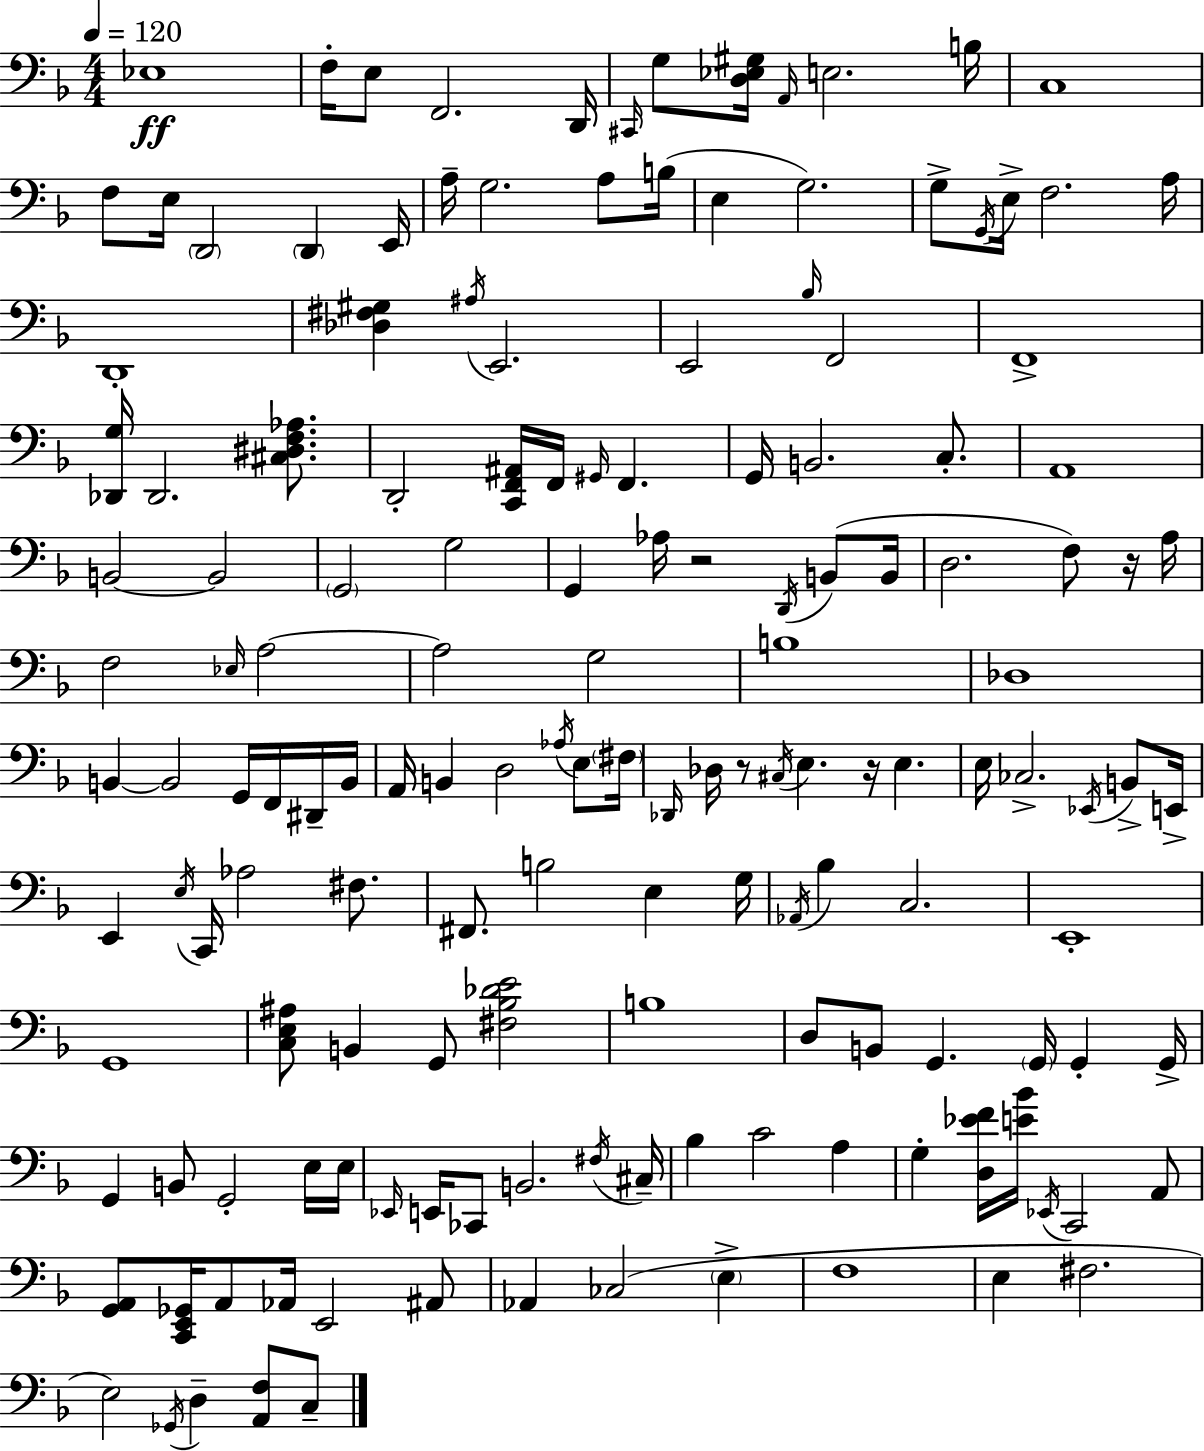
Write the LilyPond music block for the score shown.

{
  \clef bass
  \numericTimeSignature
  \time 4/4
  \key d \minor
  \tempo 4 = 120
  ees1\ff | f16-. e8 f,2. d,16 | \grace { cis,16 } g8 <d ees gis>16 \grace { a,16 } e2. b16 | c1 | \break f8 e16 \parenthesize d,2 \parenthesize d,4 e,16 | a16-- g2. a8 b16( | e4 g2.) | g8-> \acciaccatura { g,16 } e16-> f2. a16 | \break d,1-. | <des fis gis>4 \acciaccatura { ais16 } e,2. | e,2 \grace { bes16 } f,2 | f,1-> | \break <des, g>16 des,2. <cis dis f aes>8. | d,2-. <c, f, ais,>16 f,16 \grace { gis,16 } f,4. | g,16 b,2. c8.-. | a,1 | \break b,2~ b,2 | \parenthesize g,2 g2 | g,4 aes16 r2 \acciaccatura { d,16 }( b,8 b,16 | d2. f8) r16 a16 | \break f2 \grace { ees16 } a2~ | a2 g2 | b1 | des1 | \break b,4~ b,2 g,16 f,16 dis,16-- b,16 | a,16 b,4 d2 \acciaccatura { aes16 } e8 \parenthesize fis16 | \grace { des,16 } des16 r8 \acciaccatura { cis16 } e4. r16 e4. | e16 ces2.-> \acciaccatura { ees,16 } b,8-> e,16-> | \break e,4 \acciaccatura { e16 } c,16 aes2 fis8. | fis,8. b2 e4 g16 | \acciaccatura { aes,16 } bes4 c2. | e,1-. | \break g,1 | <c e ais>8 b,4 g,8 <fis bes des' e'>2 | b1 | d8 b,8 g,4. \parenthesize g,16 g,4-. g,16-> | \break g,4 b,8 g,2-. e16 e16 | \grace { ees,16 } e,16 ces,8 b,2. \acciaccatura { fis16 } cis16-- | bes4 c'2 a4 | g4-. <d ees' f'>16 <e' bes'>16 \acciaccatura { ees,16 } c,2 a,8 | \break <g, a,>8 <c, e, ges,>16 a,8 aes,16 e,2 ais,8 | aes,4 ces2( \parenthesize e4-> | f1 | e4 fis2. | \break e2) \acciaccatura { ges,16 } d4-- <a, f>8 c8-- | \bar "|."
}